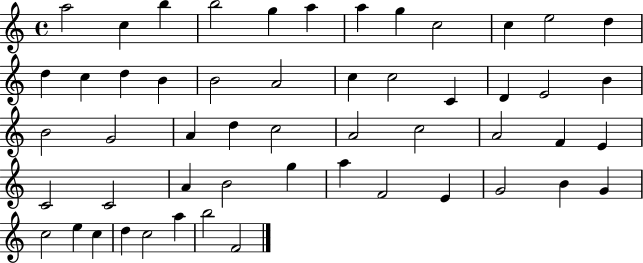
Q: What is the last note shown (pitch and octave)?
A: F4